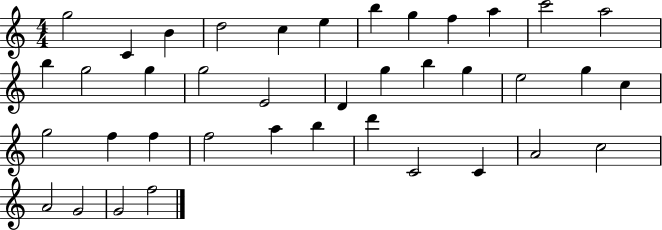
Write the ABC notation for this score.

X:1
T:
M:4/4
L:1/8
K:C
g4 C2 B2 | d4 c2 e2 | b2 g2 f2 a2 | c'4 a4 |
b2 g4 g2 | g4 E4 | D2 g2 b2 g2 | e4 g2 c2 |
g4 f2 f2 | f4 a2 b2 | d'2 C4 C2 | A4 c4 |
A4 G4 | G4 f4 |]